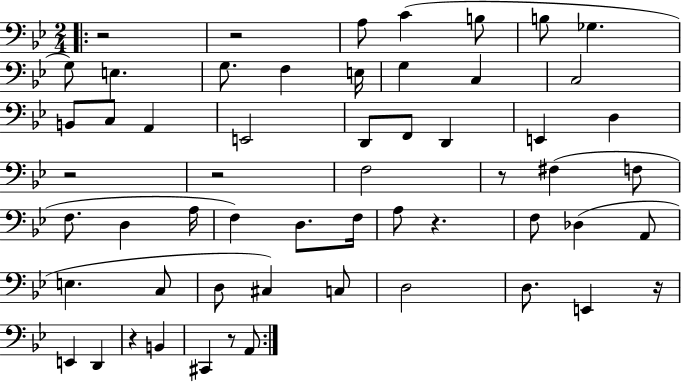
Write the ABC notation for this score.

X:1
T:
M:2/4
L:1/8
K:Bb clef=bass
|: z4 | z4 | A, (C2 =B, | =B, _G,3 |
G,) =E,3 | G,3/2 F,2 =E,/2 | G,2 C,2 | C,4 |
=B,, C, A,,2 | =E,,4 | D,, F,, D,,2 | =E,,2 D,2 |
z4 | z4 | F,4 | z (^F,2 =F, |
F,3/2 D,2 A,/2 | F,2) D,3/2 F,/2 | A, z3 | F, (_D,2 A,, |
=E,3 C, | D, ^C,2) =C, | D,4 | D,3/2 =E,,2 z/2 |
=E,,2 D,,2 | z2 =B,,2 | ^C,,2 z A,, :|